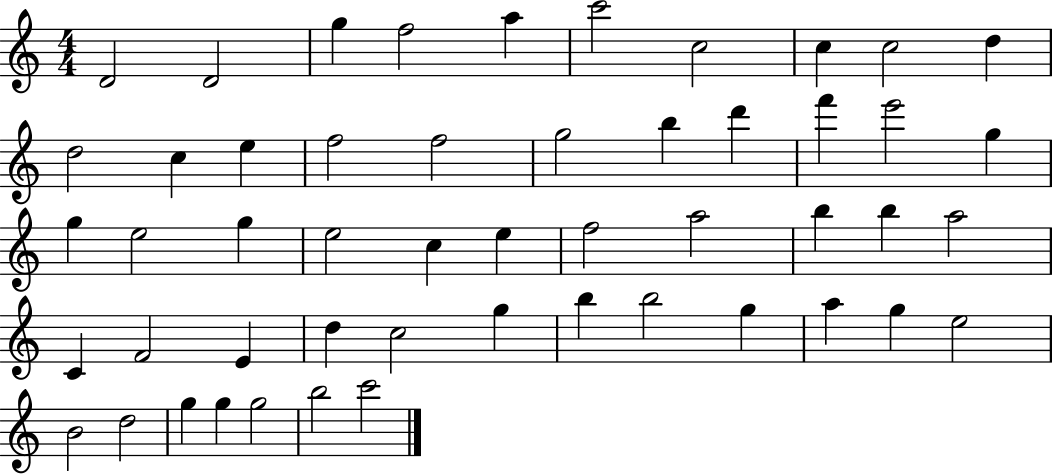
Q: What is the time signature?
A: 4/4